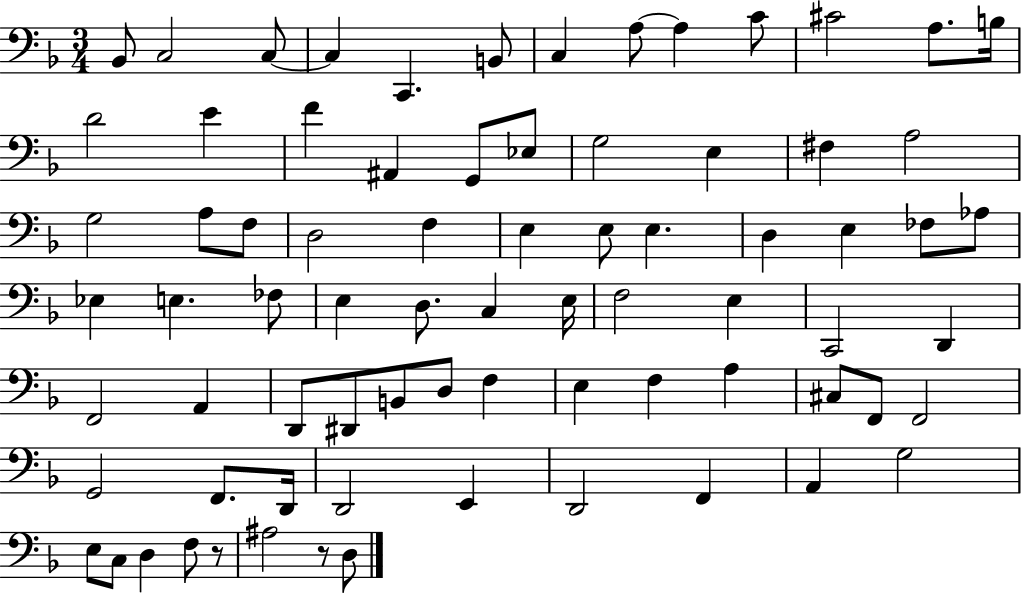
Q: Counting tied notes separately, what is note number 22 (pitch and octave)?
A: F#3